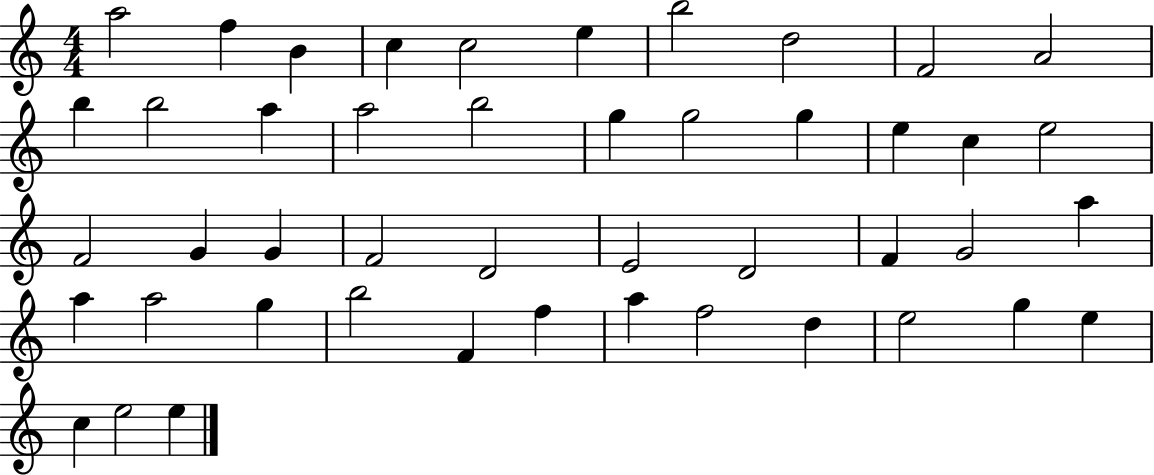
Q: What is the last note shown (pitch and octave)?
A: E5